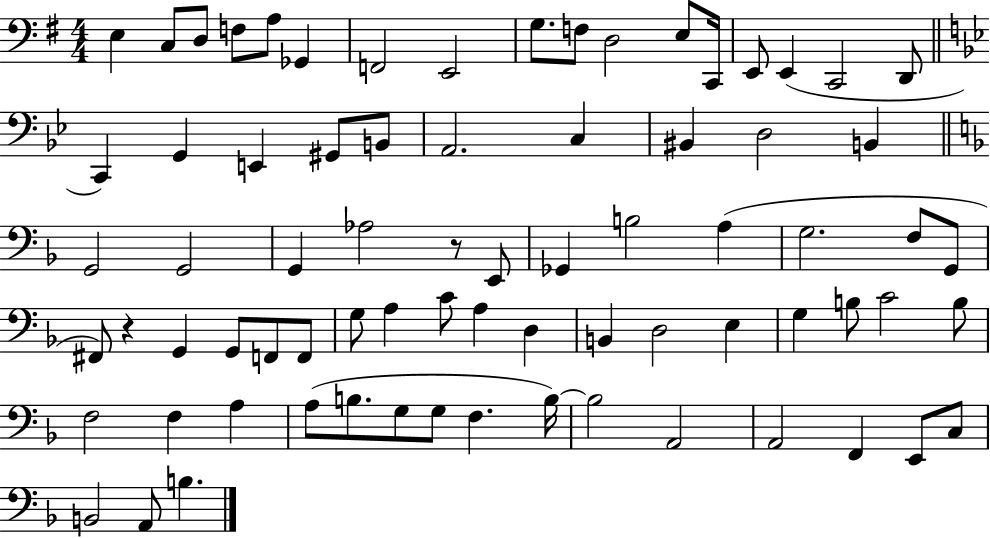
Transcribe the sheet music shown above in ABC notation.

X:1
T:
M:4/4
L:1/8
K:G clef=bass
E,2 C, D, =F, A, _G,,2 | =F,,4 E,,4 | G,3/2 =F, D,4 E, C,,/2 | E,, (E,,2 C,,4 D,, ||
K:Gm clef=bass
C,,2) G,,2 =E,,2 ^G,, =B,, | A,,6 C,2 | ^B,,2 D,4 =B,,2 ||
K:Dm clef=bass
G,,4 G,,4 | G,,2 _A,4 z E,, | _G,,2 =B,4 (A,2 | G,6 F, G,, |
^F,,) z2 G,,2 G,, =F,, =F,, | G, A,2 C A,2 D,2 | =B,,2 D,4 E,2 | G,2 =B, C4 =B, |
F,4 F,2 A,2 | (A, =B,3/2 G, G, F,3 =B,/2-) | =B,4 A,,4 | A,,4 F,,2 E,, C, |
=B,,4 A,, =B,3 |]